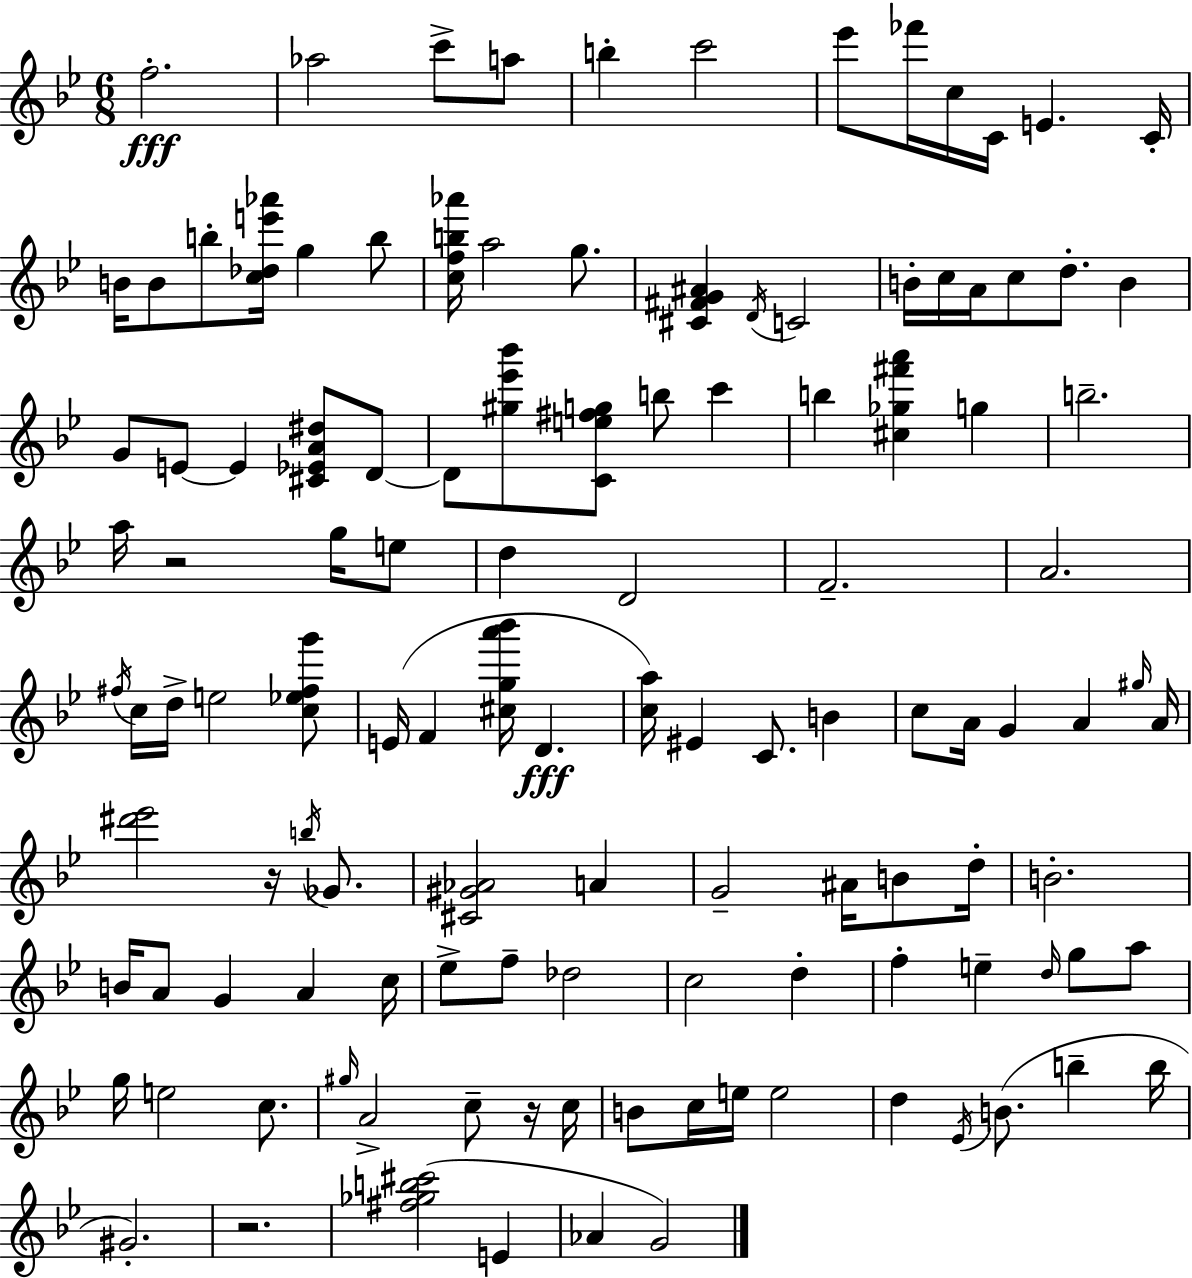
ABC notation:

X:1
T:
M:6/8
L:1/8
K:Bb
!fff!.f6 | _a4 !accent!c' =a | .=b2 c'4 | e' _f'/2 c/2 C/2 =E3 .C/2 |
=B/2 =B .=b [c_d=e'_a']/2 g2 =b | [cf=b_a']/2 =a4 g3/2 | [^C^FG^A]2 {/D/2} =C4 | .=B/2 c/2 A/2 c .d3/2 =B2 |
G =E- =E2 [^C_EA^d] =D- | D [^ge'b'] [C=e^f=g] =b c'2 | =b2 [^c_g^f'a']2 =g2 | !tenuto!=b6 |
a/2 z4 g/2 =e | d2 D4 | !tenuto!F6 | A6 |
{/^f/2} c/2 !accent!d/2 =e4 [c_e^fg'] | (=E/2 F2 [^cga'b']/2 !fff!D3 | [ca]/2) ^E2 C3/2 =B2 | c A/2 G2 A2 {^g/2} A/2 |
[^d'e']4 z/2 {/=b/2} _G3/2 | [^C^G_A]4 =A2 | !tenuto!G4 ^A/2 =B .d/2 | .=B6 |
=B/2 A G2 A2 c/2 | !accent!e !tenuto!f _d4 | c4 .d2 | .f2 !tenuto!=e2 {d/2} g a |
g/2 =e4 c3/2 | {^g/2} !accent!A4 !tenuto!c z/2 c/2 | =B c/2 =e/2 =e4 | d2 {/E/2} (=B3/2 !tenuto!=b2 =b/2 |
.^G6) | z6 | ([^f_g=b^c']4 =E2 | _A2 G4) |]